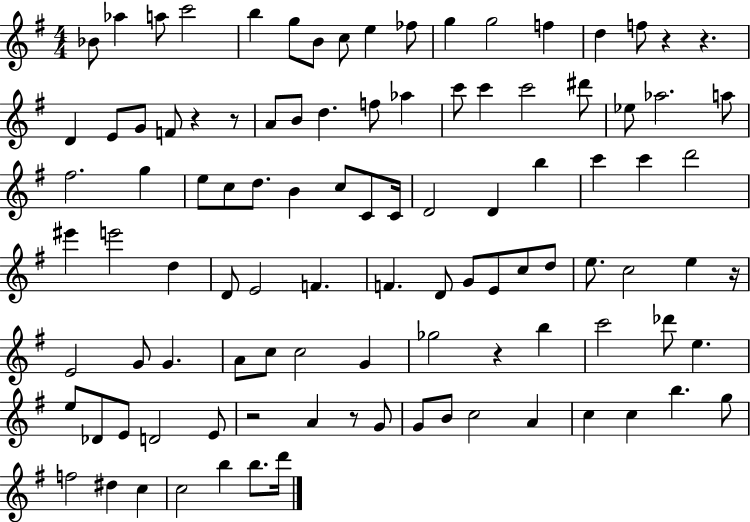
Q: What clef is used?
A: treble